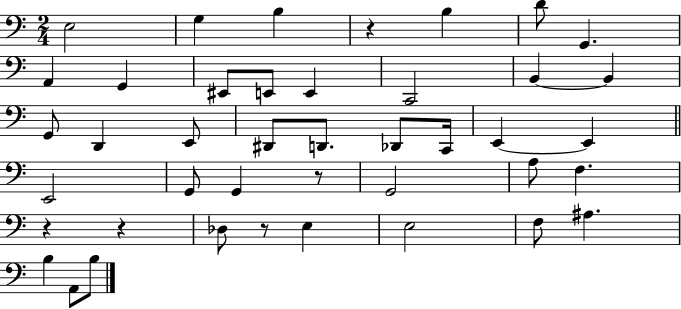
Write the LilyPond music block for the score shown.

{
  \clef bass
  \numericTimeSignature
  \time 2/4
  \key c \major
  e2 | g4 b4 | r4 b4 | d'8 g,4. | \break a,4 g,4 | eis,8 e,8 e,4 | c,2 | b,4~ b,4 | \break g,8 d,4 e,8 | dis,8 d,8. des,8 c,16 | e,4~ e,4 | \bar "||" \break \key c \major e,2 | g,8 g,4 r8 | g,2 | a8 f4. | \break r4 r4 | des8 r8 e4 | e2 | f8 ais4. | \break b4 a,8 b8 | \bar "|."
}